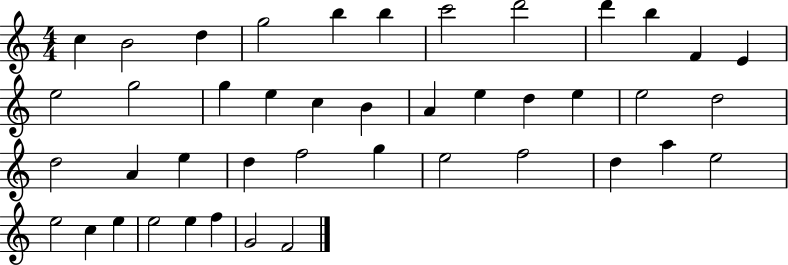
X:1
T:
M:4/4
L:1/8
K:C
c2 B4 d2 | g4 b2 b2 | c'4 d'4 | d'2 b2 F2 E2 |
e4 g4 | g2 e2 c2 B2 | A2 e2 d2 e2 | e4 d4 |
d4 A2 e2 | d2 f4 g2 | e4 f4 | d2 a2 e4 |
e4 c2 e2 | e4 e2 f2 | G4 F4 |]